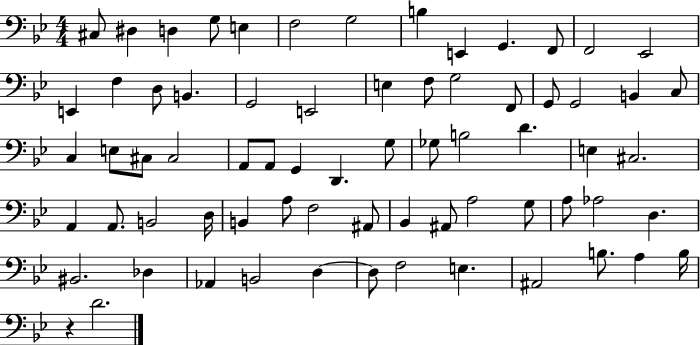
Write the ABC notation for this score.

X:1
T:
M:4/4
L:1/8
K:Bb clef=bass
^C, ^D,2 =D,2 G, =E,2 | F,4 G,4 | =B,2 =E,,2 G,,3 F,, | F,,4 E,,4 |
=E,,2 F,2 D, =B,,3 | G,,4 =E,,4 | =E,2 F, G,4 F,, | G,, G,,4 =B,,2 C, |
C,2 =E, ^C, ^C,4 | A,, A,, G,,2 D,,3 G, | _G, =B,4 D3 | =E,2 ^C,6 |
A,,2 A,,3/2 =B,,4 D,/2 | =B,,2 A, F,4 ^A,, | B,,2 ^A,, =A,4 G, | A, _A,4 D,3 |
^B,,6 _D,2 | _A,,2 =B,,4 D,2- | D, F,4 =E,3 | ^A,,4 =B,3/2 =A,2 =B,/2 |
z2 D6 |]